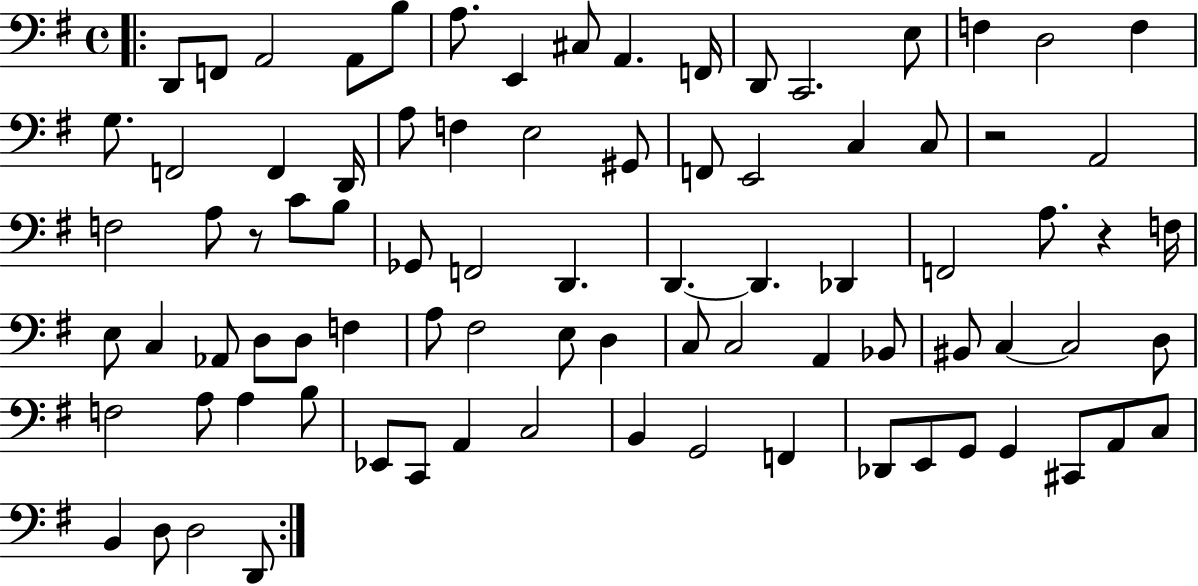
D2/e F2/e A2/h A2/e B3/e A3/e. E2/q C#3/e A2/q. F2/s D2/e C2/h. E3/e F3/q D3/h F3/q G3/e. F2/h F2/q D2/s A3/e F3/q E3/h G#2/e F2/e E2/h C3/q C3/e R/h A2/h F3/h A3/e R/e C4/e B3/e Gb2/e F2/h D2/q. D2/q. D2/q. Db2/q F2/h A3/e. R/q F3/s E3/e C3/q Ab2/e D3/e D3/e F3/q A3/e F#3/h E3/e D3/q C3/e C3/h A2/q Bb2/e B#2/e C3/q C3/h D3/e F3/h A3/e A3/q B3/e Eb2/e C2/e A2/q C3/h B2/q G2/h F2/q Db2/e E2/e G2/e G2/q C#2/e A2/e C3/e B2/q D3/e D3/h D2/e